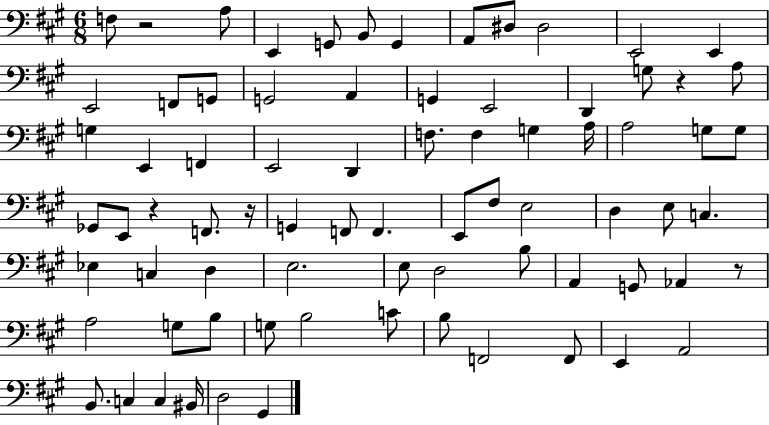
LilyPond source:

{
  \clef bass
  \numericTimeSignature
  \time 6/8
  \key a \major
  f8 r2 a8 | e,4 g,8 b,8 g,4 | a,8 dis8 dis2 | e,2 e,4 | \break e,2 f,8 g,8 | g,2 a,4 | g,4 e,2 | d,4 g8 r4 a8 | \break g4 e,4 f,4 | e,2 d,4 | f8. f4 g4 a16 | a2 g8 g8 | \break ges,8 e,8 r4 f,8. r16 | g,4 f,8 f,4. | e,8 fis8 e2 | d4 e8 c4. | \break ees4 c4 d4 | e2. | e8 d2 b8 | a,4 g,8 aes,4 r8 | \break a2 g8 b8 | g8 b2 c'8 | b8 f,2 f,8 | e,4 a,2 | \break b,8. c4 c4 bis,16 | d2 gis,4 | \bar "|."
}